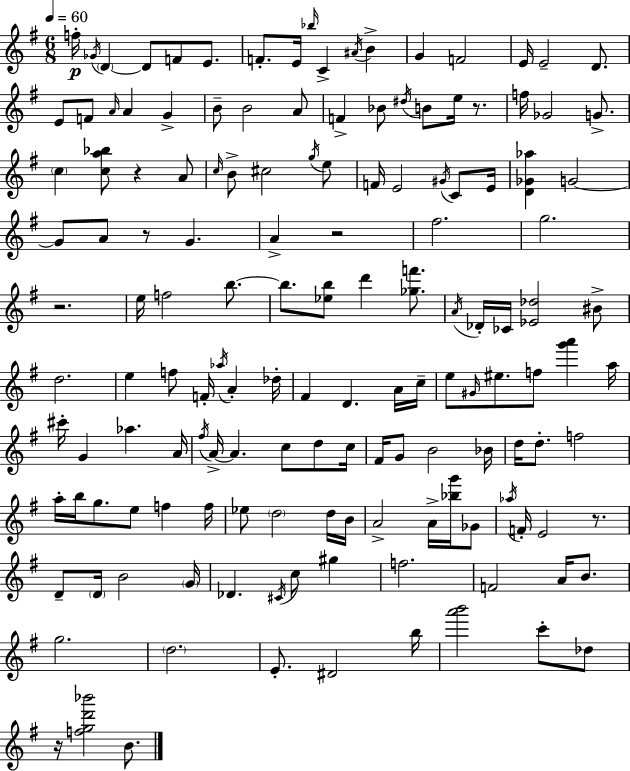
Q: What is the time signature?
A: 6/8